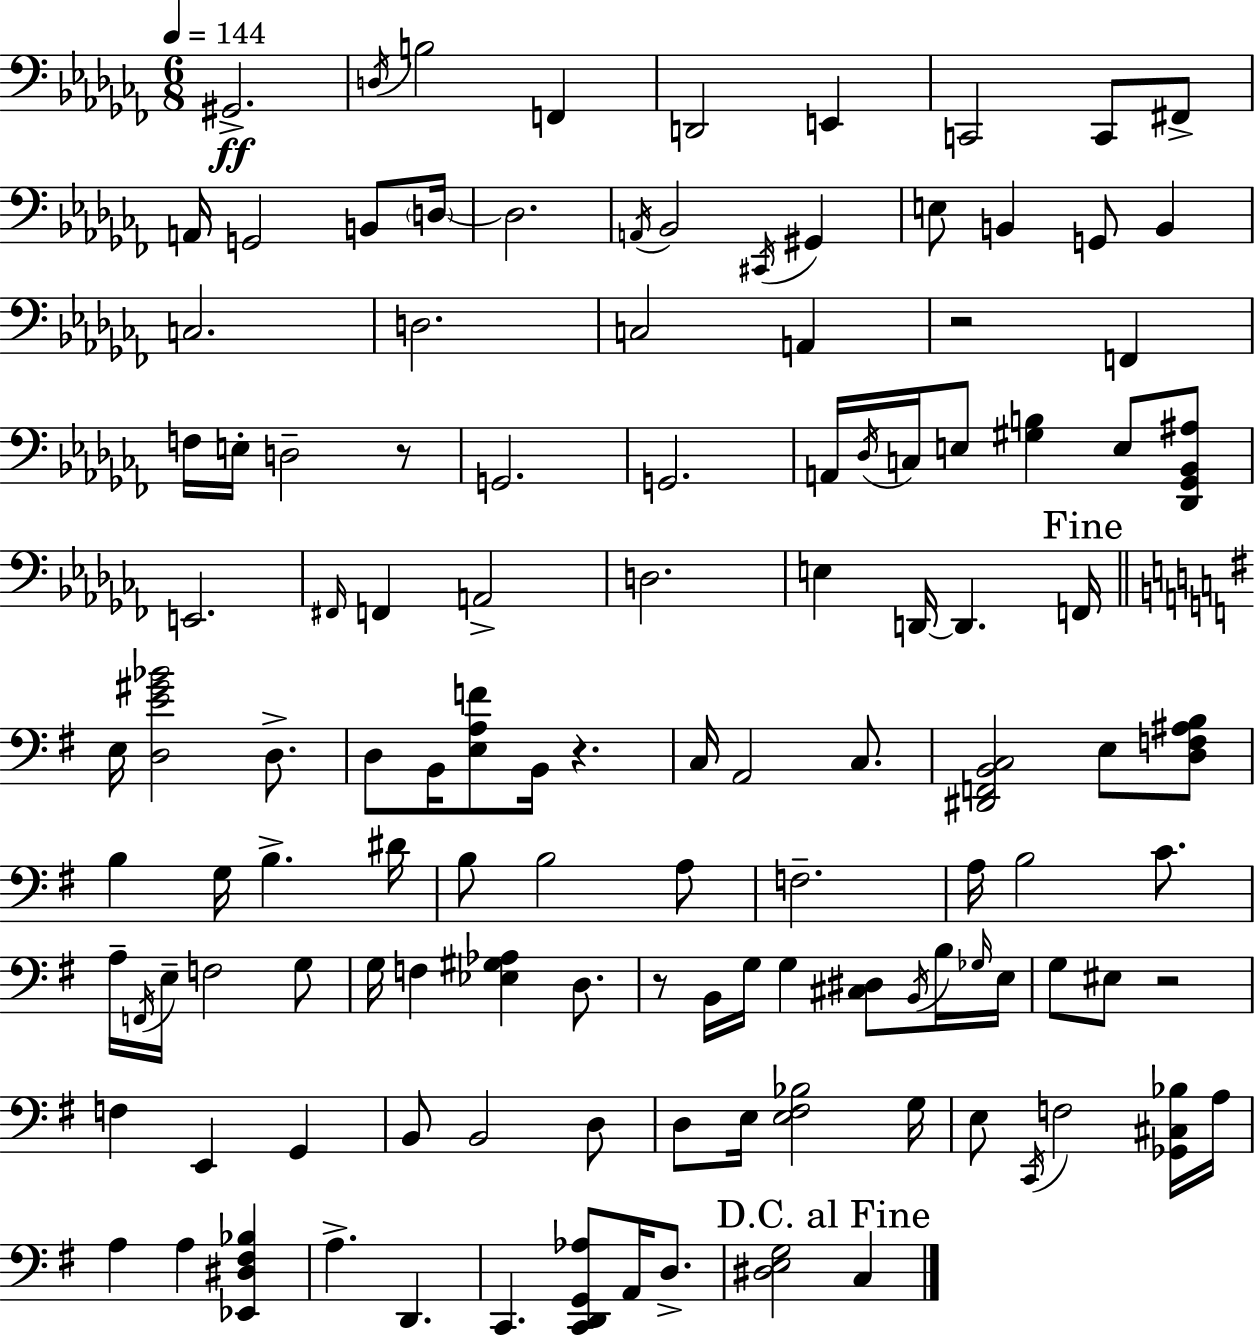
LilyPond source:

{
  \clef bass
  \numericTimeSignature
  \time 6/8
  \key aes \minor
  \tempo 4 = 144
  gis,2.->\ff | \acciaccatura { d16 } b2 f,4 | d,2 e,4 | c,2 c,8 fis,8-> | \break a,16 g,2 b,8 \parenthesize d16~ | d2. | \acciaccatura { a,16 } bes,2 \acciaccatura { cis,16 } gis,4 | e8 b,4 g,8 b,4 | \break c2. | d2. | c2 a,4 | r2 f,4 | \break f16 e16-. d2-- r8 | g,2. | g,2. | a,16 \acciaccatura { des16 } c16 e8 <gis b>4 e8 <des, ges, bes, ais>8 | \break e,2. | \grace { fis,16 } f,4 a,2-> | d2. | e4 d,16~ d,4. f,16 | \break \once \override Score.RehearsalMark.break-visibility = #begin-of-line-invisible \once \override Score.RehearsalMark.self-alignment-X = #RIGHT \mark "Fine" \bar "||" \break \key e \minor e16 <d e' gis' bes'>2 d8.-> | d8 b,16 <e a f'>8 b,16 r4. | c16 a,2 c8. | <dis, f, b, c>2 e8 <d f ais b>8 | \break b4 g16 b4.-> dis'16 | b8 b2 a8 | f2.-- | a16 b2 c'8. | \break a16-- \acciaccatura { f,16 } e16-- f2 g8 | g16 f4 <ees gis aes>4 d8. | r8 b,16 g16 g4 <cis dis>8 \acciaccatura { b,16 } b16 \grace { ges16 } e16 | g8 eis8 r2 | \break f4 e,4 g,4 | b,8 b,2 d8 | d8 e16 <e fis bes>2 g16 | e8 \acciaccatura { c,16 } f2 <ges, cis bes>16 a16 | \break a4 a4 <ees, dis fis bes>4 | a4.-> d,4. | c,4. <c, d, g, aes>8 a,16 d8.-> | <dis e g>2 c4 | \break \once \override Score.RehearsalMark.break-visibility = #begin-of-line-invisible \once \override Score.RehearsalMark.self-alignment-X = #RIGHT \mark "D.C. al Fine" \bar "|."
}